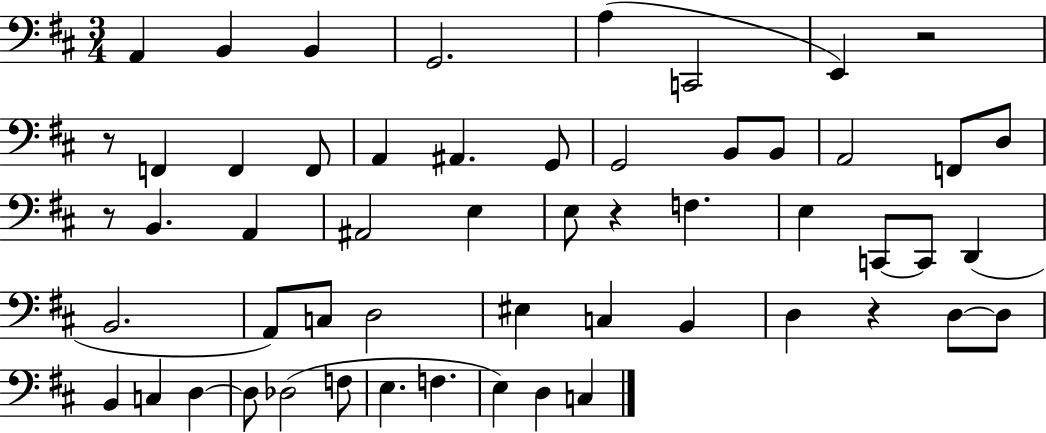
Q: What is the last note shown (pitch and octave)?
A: C3